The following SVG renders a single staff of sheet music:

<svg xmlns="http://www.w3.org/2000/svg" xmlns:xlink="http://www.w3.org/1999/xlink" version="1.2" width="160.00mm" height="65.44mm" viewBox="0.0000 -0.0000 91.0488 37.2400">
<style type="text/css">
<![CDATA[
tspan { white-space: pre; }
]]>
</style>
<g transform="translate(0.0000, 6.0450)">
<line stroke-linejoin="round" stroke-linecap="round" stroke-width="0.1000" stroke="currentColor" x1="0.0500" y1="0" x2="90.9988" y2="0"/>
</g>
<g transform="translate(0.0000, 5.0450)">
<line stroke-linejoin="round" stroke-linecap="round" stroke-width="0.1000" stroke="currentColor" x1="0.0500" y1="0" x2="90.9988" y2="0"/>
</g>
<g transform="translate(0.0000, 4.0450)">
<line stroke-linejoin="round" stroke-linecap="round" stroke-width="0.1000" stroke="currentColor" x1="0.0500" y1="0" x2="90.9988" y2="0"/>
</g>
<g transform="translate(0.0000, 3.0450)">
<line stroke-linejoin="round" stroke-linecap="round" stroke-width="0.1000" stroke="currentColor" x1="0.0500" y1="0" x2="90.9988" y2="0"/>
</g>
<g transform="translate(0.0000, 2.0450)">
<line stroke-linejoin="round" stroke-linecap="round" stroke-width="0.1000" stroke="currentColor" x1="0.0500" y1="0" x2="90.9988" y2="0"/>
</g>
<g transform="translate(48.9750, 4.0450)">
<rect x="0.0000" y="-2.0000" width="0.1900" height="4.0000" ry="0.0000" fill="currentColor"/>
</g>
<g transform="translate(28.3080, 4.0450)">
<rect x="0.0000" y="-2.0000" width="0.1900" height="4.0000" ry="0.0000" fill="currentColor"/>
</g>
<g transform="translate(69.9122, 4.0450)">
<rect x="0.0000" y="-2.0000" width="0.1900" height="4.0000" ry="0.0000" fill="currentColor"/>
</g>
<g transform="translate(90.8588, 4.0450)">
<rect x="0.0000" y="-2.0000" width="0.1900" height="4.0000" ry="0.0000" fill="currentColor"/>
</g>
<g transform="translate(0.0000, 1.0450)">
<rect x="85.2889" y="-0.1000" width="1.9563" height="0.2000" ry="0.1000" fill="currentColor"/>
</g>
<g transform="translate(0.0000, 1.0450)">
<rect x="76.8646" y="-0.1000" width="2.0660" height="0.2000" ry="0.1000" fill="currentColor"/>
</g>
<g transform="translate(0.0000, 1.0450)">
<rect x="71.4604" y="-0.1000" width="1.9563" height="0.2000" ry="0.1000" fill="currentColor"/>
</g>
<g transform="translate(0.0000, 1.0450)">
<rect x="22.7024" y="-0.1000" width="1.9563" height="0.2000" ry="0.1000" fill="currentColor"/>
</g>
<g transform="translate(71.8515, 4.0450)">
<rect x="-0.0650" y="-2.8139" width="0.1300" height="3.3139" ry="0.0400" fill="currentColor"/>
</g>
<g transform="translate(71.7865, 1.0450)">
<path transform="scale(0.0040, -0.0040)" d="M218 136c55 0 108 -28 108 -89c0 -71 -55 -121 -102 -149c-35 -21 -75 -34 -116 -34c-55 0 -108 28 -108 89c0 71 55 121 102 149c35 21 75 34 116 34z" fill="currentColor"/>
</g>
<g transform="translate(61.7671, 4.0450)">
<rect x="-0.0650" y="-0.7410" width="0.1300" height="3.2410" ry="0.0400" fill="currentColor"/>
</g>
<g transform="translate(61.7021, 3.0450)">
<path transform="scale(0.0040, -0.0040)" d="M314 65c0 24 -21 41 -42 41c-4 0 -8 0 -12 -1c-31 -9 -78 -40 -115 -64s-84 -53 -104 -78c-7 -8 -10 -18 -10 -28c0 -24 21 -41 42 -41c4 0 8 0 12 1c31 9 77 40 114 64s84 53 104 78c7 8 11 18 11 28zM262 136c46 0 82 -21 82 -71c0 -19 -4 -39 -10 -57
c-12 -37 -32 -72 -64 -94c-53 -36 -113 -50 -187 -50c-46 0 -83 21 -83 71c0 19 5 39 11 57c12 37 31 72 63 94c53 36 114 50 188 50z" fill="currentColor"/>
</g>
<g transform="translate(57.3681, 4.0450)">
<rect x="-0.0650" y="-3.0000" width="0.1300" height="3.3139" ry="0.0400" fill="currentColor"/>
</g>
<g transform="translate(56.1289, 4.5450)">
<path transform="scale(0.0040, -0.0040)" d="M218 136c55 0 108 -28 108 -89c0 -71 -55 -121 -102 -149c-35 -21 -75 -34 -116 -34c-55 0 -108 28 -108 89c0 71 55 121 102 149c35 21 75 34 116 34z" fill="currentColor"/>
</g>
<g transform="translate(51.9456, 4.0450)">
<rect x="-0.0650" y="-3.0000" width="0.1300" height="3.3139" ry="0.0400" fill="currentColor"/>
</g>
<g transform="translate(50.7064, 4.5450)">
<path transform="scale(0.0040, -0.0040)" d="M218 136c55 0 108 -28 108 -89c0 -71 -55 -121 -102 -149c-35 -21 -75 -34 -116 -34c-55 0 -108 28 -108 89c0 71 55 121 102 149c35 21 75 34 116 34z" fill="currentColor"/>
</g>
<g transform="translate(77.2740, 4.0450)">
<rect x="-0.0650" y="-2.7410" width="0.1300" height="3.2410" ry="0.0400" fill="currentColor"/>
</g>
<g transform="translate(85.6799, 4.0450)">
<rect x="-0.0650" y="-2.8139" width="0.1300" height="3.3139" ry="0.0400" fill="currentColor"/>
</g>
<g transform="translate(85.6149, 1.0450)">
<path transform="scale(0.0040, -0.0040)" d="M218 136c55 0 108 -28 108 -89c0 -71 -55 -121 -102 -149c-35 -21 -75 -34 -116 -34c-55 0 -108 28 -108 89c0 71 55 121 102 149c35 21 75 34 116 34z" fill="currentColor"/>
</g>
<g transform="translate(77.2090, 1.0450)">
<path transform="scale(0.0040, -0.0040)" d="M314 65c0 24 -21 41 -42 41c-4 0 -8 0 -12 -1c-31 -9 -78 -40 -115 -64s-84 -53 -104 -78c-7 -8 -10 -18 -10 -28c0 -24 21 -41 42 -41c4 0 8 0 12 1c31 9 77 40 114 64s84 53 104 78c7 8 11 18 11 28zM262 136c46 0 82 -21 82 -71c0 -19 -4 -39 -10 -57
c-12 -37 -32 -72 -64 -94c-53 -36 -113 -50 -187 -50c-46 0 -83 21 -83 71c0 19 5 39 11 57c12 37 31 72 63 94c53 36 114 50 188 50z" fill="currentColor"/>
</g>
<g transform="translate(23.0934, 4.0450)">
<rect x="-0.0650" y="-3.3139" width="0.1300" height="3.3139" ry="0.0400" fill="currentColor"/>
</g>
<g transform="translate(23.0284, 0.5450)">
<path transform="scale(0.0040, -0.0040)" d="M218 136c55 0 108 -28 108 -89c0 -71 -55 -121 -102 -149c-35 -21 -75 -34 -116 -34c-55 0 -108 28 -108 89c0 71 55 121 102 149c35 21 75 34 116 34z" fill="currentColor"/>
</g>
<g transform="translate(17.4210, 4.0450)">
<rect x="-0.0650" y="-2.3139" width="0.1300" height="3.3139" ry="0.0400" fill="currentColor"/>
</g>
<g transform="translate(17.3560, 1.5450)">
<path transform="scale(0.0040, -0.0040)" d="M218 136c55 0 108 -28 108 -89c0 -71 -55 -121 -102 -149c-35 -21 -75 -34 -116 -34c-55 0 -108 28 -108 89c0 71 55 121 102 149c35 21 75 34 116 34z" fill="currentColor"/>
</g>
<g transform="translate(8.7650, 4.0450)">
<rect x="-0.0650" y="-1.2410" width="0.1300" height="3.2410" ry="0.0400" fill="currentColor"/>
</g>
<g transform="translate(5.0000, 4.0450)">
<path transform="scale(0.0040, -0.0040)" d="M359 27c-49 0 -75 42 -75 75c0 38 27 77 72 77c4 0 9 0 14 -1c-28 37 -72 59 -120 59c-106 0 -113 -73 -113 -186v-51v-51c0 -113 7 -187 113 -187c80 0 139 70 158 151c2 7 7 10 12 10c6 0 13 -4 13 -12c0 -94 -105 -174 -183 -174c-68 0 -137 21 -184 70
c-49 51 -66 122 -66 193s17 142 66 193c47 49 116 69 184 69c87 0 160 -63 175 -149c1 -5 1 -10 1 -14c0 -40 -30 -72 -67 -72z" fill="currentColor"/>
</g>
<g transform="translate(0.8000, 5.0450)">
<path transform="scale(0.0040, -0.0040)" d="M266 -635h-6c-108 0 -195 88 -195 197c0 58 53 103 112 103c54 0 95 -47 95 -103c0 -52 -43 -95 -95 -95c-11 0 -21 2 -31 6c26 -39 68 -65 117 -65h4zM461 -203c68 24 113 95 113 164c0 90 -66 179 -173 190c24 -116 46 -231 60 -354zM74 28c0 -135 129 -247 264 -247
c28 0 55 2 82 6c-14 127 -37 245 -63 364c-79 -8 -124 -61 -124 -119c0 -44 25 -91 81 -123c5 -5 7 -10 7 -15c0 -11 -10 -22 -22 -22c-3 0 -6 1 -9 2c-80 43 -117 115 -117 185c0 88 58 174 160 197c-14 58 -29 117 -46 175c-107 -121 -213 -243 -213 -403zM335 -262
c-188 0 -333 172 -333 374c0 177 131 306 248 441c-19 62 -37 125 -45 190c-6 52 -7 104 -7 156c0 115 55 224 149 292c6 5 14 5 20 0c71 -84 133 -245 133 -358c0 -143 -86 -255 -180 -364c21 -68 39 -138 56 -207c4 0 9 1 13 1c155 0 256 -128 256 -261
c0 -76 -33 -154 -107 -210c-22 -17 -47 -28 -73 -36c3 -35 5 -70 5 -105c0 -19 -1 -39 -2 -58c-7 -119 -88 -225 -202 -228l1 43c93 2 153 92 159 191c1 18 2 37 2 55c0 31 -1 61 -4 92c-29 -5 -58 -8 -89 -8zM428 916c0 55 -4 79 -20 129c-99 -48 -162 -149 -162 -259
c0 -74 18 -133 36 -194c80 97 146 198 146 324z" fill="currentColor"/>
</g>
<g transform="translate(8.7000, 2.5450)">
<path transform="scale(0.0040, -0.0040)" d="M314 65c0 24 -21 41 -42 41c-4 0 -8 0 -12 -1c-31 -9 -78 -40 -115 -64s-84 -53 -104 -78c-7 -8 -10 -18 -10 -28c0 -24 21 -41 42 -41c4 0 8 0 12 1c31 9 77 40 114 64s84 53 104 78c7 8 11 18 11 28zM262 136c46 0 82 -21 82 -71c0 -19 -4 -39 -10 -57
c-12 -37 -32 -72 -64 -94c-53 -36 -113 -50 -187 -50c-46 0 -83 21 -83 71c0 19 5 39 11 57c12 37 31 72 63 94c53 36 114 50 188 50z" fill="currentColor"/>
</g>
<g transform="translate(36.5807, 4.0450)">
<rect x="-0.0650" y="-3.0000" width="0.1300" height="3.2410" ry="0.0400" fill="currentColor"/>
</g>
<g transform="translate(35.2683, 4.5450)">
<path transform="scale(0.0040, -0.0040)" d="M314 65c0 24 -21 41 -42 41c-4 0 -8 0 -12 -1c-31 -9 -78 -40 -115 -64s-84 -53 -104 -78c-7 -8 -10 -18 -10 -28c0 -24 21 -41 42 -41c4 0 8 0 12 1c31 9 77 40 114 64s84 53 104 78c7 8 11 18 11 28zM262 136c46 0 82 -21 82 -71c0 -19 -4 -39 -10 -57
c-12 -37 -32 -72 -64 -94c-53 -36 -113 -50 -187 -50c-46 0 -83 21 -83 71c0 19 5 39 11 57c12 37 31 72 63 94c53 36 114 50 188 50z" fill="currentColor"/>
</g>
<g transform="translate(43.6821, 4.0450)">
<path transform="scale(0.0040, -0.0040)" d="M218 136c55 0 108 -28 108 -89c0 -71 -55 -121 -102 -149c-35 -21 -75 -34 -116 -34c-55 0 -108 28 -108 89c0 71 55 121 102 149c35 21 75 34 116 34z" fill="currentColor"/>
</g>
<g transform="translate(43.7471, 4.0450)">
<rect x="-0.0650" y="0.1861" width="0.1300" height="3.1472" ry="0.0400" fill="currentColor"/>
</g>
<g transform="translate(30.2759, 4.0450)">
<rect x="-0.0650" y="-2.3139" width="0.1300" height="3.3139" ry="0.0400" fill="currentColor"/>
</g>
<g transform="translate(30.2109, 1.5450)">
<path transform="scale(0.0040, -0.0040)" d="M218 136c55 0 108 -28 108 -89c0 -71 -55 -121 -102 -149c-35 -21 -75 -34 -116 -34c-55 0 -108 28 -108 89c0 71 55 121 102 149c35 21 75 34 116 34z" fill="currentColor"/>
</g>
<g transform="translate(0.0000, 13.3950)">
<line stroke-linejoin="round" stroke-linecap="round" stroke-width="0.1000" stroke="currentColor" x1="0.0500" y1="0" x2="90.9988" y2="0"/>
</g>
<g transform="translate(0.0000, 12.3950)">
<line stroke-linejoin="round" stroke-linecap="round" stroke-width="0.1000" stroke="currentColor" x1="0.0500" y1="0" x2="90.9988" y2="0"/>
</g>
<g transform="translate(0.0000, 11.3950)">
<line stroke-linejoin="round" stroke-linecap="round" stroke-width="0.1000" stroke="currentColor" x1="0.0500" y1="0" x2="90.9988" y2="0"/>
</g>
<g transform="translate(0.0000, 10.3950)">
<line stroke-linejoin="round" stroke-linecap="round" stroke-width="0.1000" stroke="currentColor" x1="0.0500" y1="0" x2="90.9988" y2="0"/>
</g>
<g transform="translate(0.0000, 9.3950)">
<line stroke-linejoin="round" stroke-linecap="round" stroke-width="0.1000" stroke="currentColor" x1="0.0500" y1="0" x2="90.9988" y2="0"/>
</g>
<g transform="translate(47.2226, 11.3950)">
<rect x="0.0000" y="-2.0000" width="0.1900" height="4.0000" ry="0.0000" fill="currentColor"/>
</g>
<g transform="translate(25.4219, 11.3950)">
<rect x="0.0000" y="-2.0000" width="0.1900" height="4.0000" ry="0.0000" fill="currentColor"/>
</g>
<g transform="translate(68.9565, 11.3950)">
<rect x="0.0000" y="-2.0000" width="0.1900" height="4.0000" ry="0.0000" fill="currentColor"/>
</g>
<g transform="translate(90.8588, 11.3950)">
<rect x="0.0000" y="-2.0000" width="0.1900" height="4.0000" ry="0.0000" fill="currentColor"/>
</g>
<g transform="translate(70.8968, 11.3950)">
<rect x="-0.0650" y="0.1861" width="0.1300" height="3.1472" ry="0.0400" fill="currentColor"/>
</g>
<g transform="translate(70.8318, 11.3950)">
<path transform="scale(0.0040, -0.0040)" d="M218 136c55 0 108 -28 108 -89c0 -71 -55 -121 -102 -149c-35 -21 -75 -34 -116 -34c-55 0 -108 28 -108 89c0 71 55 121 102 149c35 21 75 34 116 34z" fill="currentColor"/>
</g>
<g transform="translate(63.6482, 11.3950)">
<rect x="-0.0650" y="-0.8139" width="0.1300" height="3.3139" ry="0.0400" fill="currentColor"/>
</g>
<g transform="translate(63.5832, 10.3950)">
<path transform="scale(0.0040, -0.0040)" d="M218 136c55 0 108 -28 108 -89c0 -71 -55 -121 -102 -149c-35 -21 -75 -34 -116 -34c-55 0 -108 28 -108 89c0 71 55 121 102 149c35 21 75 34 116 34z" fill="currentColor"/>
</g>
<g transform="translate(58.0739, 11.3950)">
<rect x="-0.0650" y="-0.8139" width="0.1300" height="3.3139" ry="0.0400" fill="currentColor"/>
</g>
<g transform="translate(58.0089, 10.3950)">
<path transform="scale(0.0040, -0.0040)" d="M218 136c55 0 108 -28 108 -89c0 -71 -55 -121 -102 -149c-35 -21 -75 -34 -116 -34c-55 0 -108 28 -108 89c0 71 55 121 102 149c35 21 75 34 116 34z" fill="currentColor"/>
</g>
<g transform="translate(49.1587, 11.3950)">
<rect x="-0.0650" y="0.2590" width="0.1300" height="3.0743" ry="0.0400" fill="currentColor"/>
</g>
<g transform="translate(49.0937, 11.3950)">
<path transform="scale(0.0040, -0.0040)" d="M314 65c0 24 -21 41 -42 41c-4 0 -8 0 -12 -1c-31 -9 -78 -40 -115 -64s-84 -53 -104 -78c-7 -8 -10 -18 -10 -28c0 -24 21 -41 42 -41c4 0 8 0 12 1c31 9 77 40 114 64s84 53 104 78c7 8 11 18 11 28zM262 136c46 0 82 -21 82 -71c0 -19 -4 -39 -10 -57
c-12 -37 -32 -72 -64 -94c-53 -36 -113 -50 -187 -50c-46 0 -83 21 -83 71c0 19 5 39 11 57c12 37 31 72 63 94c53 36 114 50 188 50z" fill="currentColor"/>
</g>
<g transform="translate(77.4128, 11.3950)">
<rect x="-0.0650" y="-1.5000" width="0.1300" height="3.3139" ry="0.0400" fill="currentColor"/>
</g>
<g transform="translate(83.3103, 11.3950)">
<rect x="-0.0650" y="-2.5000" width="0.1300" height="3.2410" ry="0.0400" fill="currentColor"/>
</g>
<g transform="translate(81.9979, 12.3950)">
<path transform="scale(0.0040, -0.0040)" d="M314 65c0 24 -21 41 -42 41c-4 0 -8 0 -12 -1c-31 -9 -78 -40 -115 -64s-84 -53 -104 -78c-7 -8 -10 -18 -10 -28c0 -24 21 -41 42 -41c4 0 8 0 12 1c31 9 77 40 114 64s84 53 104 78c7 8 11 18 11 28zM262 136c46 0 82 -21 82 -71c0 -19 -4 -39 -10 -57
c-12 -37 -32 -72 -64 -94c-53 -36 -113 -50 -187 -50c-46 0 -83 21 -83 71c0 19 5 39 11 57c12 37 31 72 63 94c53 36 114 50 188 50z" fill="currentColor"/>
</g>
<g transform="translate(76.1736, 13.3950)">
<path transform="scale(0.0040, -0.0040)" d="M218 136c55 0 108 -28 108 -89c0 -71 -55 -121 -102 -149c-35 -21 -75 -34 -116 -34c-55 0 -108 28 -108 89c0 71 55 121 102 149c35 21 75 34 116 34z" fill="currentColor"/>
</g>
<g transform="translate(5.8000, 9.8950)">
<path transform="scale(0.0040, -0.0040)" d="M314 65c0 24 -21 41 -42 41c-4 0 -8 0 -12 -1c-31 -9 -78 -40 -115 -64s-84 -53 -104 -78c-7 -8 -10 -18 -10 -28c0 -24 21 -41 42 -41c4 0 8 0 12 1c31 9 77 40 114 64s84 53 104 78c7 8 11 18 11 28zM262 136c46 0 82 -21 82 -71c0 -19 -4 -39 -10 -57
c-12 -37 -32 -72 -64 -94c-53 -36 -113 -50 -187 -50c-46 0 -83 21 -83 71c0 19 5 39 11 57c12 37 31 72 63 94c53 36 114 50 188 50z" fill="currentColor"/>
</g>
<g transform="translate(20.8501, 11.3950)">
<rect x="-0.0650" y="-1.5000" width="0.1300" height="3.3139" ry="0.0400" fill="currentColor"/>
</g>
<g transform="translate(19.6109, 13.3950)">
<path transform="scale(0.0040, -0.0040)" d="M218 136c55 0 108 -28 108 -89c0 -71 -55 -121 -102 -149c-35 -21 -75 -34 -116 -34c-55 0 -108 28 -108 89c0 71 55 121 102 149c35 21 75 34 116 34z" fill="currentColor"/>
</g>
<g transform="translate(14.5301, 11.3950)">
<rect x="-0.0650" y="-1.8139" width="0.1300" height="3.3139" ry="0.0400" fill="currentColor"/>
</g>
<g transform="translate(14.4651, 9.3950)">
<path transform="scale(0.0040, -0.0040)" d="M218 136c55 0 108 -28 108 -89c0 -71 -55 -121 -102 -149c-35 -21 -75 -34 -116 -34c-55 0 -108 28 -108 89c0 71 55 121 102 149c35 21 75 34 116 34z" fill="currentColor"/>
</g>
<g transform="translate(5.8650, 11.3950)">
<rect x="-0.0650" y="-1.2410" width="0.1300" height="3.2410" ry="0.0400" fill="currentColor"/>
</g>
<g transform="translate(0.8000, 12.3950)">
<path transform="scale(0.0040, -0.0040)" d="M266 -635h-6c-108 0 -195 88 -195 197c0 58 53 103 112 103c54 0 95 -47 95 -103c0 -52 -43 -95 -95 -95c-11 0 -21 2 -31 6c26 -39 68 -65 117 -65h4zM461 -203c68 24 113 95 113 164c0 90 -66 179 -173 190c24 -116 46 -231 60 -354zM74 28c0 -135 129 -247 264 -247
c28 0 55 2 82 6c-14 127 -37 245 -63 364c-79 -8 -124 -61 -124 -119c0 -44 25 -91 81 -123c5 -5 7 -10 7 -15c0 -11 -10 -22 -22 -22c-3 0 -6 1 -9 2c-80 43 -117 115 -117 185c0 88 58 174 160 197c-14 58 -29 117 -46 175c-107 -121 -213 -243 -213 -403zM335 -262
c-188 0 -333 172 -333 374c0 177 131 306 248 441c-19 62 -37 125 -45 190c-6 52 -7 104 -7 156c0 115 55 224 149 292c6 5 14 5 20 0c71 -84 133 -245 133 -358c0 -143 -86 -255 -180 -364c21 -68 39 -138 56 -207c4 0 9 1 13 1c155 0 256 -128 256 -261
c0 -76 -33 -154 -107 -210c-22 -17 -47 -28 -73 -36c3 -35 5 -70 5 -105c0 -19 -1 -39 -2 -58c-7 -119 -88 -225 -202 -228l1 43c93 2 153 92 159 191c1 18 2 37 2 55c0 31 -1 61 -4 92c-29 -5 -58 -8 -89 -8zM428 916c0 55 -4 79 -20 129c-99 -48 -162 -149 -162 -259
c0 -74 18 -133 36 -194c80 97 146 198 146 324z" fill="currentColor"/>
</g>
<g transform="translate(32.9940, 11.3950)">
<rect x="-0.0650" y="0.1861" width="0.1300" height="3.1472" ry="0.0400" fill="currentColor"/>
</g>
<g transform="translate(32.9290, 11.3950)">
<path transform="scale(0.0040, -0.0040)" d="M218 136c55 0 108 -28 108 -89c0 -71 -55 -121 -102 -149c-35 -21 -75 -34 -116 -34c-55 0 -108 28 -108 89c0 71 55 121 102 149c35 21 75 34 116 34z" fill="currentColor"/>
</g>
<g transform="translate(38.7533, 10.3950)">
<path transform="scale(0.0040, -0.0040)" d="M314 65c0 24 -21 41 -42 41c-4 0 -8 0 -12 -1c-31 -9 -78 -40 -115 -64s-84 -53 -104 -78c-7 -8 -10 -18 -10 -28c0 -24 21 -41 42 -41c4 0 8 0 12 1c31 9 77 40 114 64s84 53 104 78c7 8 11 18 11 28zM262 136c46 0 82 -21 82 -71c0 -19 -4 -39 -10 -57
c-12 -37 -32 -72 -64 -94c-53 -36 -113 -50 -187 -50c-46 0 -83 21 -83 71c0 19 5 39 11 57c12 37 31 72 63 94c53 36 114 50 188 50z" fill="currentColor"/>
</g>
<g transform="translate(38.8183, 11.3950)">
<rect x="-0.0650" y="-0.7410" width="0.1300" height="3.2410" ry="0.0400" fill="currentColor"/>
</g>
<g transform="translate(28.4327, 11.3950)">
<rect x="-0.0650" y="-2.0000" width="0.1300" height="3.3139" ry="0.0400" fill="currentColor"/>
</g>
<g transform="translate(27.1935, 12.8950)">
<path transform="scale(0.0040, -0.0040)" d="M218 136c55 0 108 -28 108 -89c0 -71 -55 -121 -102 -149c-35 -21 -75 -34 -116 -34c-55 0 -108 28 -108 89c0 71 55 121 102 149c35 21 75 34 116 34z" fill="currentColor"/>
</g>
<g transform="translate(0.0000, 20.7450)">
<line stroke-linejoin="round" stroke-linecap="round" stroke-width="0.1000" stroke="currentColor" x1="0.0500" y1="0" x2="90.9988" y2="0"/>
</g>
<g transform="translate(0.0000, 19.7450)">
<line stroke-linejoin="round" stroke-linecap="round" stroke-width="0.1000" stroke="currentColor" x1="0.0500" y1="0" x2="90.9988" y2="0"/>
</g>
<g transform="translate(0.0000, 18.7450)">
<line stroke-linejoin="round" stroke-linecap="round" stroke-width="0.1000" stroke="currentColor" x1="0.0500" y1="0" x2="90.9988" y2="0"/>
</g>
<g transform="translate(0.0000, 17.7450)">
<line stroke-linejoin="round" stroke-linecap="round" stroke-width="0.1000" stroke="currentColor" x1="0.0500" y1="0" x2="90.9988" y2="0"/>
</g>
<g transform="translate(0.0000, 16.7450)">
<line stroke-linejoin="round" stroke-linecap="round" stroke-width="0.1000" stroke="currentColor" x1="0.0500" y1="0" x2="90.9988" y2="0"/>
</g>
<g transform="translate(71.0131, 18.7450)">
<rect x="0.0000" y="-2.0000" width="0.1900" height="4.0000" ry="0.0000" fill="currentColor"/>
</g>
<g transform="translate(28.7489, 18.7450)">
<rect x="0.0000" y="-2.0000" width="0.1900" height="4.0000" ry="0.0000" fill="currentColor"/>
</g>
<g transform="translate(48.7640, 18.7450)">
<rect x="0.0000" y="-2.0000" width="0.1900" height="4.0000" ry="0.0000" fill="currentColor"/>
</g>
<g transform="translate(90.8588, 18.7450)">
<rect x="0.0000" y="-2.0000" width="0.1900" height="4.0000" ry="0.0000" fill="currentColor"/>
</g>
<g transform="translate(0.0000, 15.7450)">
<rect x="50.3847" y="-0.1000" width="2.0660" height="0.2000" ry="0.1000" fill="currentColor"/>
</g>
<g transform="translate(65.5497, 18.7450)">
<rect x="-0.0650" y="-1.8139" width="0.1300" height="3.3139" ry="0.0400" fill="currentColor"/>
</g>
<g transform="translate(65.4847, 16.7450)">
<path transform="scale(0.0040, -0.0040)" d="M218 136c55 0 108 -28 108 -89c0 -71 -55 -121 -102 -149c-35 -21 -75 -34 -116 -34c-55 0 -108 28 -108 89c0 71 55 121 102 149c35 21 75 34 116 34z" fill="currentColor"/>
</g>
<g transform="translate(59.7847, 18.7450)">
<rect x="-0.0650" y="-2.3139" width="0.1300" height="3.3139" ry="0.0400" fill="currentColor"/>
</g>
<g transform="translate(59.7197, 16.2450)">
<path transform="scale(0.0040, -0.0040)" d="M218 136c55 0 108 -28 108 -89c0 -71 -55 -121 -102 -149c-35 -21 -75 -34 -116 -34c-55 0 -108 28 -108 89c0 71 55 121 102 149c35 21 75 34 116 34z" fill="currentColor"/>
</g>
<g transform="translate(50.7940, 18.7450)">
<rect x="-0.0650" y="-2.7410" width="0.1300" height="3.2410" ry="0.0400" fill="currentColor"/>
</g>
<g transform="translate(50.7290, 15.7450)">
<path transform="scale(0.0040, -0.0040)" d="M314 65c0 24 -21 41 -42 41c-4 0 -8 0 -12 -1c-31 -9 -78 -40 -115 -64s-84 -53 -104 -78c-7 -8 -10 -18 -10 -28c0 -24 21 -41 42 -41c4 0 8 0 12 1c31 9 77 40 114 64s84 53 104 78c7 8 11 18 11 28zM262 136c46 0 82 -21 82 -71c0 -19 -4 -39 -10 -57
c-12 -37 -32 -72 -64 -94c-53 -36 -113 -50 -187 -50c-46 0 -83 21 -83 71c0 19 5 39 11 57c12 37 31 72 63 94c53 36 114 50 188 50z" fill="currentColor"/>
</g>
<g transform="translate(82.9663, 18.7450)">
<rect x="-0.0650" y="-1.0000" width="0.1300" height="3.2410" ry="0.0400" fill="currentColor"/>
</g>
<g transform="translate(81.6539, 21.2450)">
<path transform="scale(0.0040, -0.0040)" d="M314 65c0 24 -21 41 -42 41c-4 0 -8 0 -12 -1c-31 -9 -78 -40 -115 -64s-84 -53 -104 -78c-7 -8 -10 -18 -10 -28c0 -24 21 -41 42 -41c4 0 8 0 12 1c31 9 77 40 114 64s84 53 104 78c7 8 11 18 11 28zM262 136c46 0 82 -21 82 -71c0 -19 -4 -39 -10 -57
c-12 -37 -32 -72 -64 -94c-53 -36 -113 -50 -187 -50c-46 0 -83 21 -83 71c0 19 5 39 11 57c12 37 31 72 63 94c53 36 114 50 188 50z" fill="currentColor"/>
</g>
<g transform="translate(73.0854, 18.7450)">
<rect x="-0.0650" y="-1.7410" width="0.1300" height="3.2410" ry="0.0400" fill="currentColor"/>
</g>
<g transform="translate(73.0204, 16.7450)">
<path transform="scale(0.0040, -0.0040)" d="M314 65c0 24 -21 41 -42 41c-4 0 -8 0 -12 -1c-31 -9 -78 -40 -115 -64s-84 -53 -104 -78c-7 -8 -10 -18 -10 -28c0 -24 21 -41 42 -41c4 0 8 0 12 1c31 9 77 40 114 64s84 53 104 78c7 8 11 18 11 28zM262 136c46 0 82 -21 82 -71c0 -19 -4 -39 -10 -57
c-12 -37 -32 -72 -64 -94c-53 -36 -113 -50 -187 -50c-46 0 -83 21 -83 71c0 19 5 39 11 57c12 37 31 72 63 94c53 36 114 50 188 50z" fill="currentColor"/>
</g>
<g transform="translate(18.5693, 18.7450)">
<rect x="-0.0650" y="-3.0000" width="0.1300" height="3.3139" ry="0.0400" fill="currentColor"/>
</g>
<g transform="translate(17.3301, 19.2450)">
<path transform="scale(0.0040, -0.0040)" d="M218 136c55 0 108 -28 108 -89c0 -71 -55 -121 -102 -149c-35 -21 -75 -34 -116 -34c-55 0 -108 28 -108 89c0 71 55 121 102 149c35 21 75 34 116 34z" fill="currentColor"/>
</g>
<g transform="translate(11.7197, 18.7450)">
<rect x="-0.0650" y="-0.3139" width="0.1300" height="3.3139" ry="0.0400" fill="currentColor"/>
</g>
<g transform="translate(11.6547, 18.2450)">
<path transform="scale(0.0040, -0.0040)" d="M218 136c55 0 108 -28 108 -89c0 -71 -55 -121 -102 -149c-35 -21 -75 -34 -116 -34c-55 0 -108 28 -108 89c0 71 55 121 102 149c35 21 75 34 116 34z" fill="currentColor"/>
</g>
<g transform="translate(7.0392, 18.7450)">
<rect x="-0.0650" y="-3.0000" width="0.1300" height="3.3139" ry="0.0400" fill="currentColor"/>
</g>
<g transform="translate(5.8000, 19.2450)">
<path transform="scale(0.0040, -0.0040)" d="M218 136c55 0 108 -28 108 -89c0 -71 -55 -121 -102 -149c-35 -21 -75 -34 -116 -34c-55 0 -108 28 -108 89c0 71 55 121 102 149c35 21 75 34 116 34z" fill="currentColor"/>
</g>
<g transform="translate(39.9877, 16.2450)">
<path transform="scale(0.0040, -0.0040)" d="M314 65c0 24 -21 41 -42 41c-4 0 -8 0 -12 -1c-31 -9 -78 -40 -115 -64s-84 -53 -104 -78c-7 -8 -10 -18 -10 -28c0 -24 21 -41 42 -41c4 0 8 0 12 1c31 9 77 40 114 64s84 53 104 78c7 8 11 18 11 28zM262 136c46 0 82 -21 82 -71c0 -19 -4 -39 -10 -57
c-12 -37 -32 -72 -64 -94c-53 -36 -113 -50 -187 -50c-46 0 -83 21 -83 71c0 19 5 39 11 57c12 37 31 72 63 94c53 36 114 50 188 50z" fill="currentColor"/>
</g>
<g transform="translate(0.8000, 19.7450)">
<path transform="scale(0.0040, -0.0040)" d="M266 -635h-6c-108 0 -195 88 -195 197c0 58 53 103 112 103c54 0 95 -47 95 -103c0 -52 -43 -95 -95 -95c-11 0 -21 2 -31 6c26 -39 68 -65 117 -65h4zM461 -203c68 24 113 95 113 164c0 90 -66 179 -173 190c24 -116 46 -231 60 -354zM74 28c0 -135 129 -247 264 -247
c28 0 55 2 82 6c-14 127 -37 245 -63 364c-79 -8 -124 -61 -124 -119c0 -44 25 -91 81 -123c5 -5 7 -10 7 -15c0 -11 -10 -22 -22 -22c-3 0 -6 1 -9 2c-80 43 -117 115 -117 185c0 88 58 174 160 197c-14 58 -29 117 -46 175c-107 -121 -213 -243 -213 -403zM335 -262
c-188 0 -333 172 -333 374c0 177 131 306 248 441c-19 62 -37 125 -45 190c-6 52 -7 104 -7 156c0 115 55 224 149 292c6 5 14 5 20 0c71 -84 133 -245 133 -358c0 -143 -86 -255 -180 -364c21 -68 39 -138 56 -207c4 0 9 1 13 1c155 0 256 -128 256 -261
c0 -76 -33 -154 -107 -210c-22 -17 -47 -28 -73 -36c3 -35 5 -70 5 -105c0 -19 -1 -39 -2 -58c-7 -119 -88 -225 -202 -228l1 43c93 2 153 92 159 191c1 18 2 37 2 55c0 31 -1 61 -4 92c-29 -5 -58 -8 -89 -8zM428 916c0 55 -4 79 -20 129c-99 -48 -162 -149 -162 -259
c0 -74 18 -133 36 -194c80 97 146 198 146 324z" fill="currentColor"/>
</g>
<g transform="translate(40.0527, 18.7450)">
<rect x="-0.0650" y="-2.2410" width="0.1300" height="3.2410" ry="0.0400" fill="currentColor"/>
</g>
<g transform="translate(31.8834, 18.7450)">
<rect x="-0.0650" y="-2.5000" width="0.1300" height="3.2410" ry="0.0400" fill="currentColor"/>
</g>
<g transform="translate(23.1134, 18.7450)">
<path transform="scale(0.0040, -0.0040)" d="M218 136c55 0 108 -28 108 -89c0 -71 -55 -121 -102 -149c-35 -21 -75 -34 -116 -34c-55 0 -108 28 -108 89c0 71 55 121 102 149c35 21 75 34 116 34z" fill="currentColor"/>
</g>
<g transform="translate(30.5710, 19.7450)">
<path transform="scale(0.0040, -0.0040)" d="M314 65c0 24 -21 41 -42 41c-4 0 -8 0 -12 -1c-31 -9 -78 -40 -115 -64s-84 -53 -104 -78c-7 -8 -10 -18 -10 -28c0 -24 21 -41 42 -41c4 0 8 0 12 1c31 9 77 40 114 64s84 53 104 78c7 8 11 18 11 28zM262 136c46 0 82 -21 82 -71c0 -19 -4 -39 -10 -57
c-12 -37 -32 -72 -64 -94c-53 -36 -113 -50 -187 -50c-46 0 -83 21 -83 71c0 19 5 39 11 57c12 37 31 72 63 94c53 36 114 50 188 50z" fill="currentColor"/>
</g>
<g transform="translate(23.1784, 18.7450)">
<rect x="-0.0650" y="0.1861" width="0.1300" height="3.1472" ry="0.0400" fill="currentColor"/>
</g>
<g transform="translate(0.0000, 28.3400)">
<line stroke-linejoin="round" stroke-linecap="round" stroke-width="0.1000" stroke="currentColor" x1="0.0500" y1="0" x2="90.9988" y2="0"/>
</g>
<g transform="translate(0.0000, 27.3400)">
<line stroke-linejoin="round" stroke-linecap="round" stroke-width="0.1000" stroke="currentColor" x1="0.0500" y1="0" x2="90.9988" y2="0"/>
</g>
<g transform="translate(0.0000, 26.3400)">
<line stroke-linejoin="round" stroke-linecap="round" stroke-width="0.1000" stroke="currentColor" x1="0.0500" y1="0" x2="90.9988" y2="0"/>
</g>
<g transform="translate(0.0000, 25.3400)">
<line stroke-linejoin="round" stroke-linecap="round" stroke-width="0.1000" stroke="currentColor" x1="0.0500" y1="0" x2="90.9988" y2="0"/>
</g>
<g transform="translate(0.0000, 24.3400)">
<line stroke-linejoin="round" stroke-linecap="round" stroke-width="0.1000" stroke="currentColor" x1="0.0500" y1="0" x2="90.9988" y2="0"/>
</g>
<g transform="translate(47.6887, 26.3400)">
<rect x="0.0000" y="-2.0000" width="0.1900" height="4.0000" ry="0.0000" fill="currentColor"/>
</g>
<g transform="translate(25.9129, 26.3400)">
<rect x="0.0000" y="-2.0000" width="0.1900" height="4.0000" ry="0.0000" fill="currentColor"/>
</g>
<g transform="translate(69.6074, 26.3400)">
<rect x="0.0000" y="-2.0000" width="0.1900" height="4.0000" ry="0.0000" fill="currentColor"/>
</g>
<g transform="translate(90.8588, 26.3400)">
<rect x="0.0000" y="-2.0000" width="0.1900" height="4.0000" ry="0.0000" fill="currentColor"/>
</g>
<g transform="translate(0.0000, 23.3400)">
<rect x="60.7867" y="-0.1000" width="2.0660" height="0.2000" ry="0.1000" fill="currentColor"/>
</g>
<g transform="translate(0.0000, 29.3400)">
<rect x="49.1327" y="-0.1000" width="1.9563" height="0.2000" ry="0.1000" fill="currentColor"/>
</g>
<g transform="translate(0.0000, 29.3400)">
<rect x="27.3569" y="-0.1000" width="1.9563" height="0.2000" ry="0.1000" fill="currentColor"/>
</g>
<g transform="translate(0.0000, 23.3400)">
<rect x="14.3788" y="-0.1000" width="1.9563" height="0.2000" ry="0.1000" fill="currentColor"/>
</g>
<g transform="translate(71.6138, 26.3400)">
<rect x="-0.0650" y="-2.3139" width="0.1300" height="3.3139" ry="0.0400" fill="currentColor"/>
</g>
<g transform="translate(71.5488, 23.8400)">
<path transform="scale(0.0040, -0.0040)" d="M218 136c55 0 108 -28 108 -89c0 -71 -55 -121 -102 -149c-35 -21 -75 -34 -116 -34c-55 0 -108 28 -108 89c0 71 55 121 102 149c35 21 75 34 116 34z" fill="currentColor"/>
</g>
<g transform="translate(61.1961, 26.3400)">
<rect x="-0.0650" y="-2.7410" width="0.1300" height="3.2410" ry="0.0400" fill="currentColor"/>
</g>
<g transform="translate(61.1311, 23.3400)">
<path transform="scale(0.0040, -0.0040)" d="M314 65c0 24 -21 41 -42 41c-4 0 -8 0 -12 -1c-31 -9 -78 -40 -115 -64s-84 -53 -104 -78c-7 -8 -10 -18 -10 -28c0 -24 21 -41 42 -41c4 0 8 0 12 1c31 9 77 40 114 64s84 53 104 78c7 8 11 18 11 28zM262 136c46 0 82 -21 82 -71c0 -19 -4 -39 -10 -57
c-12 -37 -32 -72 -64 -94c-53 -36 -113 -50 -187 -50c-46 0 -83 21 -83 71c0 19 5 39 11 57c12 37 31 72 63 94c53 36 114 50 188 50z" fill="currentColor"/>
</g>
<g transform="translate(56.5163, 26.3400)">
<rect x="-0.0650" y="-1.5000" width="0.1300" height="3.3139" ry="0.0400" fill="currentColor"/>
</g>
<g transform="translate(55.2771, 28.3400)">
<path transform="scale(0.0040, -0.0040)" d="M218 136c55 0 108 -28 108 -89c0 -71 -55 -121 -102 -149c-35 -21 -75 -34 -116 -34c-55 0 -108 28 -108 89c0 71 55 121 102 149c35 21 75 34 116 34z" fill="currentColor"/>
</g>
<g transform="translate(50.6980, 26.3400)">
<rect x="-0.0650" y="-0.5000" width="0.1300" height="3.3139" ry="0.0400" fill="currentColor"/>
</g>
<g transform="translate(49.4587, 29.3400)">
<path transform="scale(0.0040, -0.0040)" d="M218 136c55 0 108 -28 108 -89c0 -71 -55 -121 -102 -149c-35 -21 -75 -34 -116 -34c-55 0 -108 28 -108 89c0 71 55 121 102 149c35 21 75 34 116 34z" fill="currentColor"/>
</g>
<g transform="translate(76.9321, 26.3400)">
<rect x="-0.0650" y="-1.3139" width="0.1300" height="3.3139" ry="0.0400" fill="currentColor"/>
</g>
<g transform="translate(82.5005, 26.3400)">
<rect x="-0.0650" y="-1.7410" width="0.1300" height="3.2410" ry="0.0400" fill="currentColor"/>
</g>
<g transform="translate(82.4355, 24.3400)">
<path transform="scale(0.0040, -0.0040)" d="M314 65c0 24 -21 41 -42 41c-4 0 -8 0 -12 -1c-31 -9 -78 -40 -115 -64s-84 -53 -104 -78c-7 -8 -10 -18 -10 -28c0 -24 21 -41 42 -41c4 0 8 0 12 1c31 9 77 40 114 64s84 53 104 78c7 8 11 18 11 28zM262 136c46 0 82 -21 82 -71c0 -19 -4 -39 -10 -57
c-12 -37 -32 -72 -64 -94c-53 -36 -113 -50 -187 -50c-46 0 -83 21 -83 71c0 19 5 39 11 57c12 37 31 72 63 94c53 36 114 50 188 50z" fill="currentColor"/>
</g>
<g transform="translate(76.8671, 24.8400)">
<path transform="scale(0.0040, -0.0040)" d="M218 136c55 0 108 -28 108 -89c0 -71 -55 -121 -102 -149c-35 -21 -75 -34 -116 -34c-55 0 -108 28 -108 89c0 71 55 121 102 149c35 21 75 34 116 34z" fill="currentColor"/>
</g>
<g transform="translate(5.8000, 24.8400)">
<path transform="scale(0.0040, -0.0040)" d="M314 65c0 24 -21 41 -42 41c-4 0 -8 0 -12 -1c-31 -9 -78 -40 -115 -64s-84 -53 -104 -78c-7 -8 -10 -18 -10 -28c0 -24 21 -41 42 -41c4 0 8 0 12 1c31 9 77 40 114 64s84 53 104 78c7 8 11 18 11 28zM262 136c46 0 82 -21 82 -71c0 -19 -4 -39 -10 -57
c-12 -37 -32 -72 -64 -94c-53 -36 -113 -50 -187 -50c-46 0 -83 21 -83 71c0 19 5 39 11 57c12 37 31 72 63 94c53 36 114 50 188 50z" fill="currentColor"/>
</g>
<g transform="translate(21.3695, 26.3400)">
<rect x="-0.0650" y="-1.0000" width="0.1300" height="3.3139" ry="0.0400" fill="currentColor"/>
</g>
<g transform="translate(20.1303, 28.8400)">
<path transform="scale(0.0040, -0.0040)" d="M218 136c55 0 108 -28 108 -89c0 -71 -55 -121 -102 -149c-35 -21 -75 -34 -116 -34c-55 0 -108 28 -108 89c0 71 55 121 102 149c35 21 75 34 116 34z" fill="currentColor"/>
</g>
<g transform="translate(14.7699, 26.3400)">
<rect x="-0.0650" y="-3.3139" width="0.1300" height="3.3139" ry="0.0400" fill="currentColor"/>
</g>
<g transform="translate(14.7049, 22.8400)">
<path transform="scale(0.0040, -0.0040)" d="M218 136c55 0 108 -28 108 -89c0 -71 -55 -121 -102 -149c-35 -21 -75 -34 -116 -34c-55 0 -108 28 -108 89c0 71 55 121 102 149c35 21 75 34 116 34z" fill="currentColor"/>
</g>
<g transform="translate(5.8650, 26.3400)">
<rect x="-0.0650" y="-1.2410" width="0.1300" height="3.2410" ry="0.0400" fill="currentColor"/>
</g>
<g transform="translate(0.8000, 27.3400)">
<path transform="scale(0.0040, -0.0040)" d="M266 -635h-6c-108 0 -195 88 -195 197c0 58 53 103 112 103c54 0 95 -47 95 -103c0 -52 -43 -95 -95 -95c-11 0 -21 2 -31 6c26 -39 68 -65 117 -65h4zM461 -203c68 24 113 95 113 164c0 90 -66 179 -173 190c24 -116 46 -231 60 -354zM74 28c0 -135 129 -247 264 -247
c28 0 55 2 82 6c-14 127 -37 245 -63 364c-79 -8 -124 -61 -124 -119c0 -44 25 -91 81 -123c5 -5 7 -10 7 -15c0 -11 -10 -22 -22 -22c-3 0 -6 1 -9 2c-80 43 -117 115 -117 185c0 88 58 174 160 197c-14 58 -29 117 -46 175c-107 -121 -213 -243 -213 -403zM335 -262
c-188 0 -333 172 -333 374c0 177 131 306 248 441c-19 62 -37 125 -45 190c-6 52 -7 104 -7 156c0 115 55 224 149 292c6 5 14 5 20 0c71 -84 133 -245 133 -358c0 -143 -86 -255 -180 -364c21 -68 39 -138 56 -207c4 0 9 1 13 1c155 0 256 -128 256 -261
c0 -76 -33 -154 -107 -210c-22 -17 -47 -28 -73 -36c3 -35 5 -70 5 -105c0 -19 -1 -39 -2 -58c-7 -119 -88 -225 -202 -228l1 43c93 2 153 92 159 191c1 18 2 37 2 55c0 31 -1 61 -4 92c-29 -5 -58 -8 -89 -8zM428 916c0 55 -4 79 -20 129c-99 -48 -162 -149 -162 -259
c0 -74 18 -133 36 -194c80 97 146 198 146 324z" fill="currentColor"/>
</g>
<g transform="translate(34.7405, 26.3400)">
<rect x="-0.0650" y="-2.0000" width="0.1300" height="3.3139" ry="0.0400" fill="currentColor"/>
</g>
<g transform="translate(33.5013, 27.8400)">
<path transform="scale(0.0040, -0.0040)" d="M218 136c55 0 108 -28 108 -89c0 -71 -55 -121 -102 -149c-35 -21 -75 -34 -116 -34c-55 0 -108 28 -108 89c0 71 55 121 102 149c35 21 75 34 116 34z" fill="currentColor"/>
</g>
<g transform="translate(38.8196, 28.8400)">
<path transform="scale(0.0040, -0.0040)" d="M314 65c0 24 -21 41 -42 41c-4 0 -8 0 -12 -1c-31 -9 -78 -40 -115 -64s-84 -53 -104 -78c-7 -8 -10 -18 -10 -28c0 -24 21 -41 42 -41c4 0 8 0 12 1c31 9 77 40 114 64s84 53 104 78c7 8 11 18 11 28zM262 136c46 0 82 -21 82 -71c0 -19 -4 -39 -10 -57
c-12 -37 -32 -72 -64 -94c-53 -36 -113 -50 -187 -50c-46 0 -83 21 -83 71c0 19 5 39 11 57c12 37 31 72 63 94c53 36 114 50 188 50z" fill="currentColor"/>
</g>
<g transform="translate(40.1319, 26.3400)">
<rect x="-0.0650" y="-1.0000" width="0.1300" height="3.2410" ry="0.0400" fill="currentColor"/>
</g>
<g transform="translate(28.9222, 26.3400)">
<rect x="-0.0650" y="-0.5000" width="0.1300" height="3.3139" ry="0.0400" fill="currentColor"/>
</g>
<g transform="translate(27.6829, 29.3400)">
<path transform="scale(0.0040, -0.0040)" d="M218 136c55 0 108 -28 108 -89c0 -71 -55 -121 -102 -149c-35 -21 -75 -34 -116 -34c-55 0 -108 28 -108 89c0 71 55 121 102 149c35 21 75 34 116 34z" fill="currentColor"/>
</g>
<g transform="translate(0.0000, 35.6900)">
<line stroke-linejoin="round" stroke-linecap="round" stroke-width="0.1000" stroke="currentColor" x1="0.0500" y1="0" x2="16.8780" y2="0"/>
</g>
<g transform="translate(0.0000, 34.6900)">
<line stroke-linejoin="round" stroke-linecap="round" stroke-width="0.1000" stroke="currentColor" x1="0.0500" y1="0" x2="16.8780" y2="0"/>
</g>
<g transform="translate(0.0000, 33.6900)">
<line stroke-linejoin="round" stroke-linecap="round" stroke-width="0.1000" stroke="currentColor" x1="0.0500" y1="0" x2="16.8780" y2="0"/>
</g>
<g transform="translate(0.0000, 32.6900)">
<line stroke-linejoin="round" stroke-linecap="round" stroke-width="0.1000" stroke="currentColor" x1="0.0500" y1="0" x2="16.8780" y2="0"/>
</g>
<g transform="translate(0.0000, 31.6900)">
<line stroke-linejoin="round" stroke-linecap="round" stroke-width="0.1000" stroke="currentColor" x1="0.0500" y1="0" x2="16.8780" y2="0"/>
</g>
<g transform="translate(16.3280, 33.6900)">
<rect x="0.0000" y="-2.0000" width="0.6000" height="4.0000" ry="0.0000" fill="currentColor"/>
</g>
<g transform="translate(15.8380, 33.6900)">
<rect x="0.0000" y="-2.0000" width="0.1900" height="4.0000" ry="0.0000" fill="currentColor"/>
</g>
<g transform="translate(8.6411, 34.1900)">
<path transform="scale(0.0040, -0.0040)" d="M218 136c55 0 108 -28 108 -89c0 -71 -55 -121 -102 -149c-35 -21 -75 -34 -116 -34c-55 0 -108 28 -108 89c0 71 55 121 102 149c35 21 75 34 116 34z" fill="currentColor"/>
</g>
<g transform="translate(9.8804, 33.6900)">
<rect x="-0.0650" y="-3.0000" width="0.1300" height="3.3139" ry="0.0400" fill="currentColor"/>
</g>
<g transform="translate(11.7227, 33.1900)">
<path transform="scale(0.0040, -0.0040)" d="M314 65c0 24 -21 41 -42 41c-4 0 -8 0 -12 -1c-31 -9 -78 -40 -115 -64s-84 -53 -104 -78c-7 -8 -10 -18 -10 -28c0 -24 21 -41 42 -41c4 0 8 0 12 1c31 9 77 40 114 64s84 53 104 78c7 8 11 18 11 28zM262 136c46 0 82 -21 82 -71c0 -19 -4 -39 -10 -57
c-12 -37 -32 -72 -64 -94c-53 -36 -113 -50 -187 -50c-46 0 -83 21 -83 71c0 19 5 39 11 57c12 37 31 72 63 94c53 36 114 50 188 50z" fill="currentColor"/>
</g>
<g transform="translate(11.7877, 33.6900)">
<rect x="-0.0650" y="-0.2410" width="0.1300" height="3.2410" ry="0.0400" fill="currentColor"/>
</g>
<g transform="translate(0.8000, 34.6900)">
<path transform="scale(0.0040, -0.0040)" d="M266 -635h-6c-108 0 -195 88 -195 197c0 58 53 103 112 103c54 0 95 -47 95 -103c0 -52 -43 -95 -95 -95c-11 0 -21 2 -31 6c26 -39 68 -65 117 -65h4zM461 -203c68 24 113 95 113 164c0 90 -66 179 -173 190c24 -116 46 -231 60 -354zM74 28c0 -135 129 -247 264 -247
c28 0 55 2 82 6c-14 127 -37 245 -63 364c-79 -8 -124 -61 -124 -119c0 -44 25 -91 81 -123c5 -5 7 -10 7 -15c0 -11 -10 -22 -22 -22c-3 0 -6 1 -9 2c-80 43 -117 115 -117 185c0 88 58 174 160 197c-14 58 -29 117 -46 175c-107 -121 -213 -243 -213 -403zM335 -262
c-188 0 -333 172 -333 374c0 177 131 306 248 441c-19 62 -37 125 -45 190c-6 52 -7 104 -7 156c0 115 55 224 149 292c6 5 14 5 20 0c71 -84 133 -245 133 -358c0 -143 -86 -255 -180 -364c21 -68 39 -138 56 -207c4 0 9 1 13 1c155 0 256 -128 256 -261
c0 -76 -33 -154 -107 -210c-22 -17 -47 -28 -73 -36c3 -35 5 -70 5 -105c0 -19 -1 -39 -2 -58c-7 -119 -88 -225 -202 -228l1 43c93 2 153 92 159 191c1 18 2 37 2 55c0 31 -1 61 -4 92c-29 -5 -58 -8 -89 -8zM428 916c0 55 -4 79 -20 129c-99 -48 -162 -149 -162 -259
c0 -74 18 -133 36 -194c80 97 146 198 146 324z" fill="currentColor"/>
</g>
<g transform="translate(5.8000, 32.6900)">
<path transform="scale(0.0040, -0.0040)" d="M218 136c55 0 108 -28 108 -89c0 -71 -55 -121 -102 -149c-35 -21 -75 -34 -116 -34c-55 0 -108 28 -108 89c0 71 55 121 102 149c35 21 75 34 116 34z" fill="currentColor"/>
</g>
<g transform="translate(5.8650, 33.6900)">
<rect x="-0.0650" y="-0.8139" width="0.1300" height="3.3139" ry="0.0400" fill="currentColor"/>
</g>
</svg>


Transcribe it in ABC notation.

X:1
T:
M:C
L:1/8
K:C
e4 g2 b2 | g2 A4 B2 | A2 A2 d4 | a2 a4 a2 |
e4 f2 E2 | F2 B2 d4 | B4 d2 d2 | B2 E2 G4 |
A2 c2 A2 B2 | G4 g4 | a4 g2 f2 | f4 D4 |
e4 b2 D2 | C2 F2 D4 | C2 E2 a4 | g2 e2 f4 |
d2 A2 c4 |]